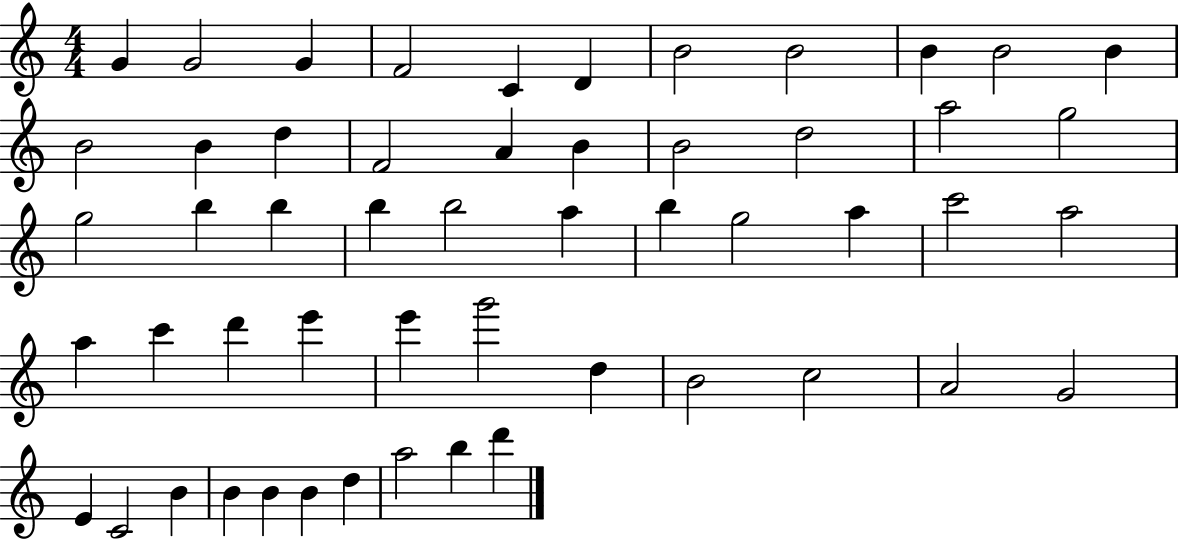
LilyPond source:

{
  \clef treble
  \numericTimeSignature
  \time 4/4
  \key c \major
  g'4 g'2 g'4 | f'2 c'4 d'4 | b'2 b'2 | b'4 b'2 b'4 | \break b'2 b'4 d''4 | f'2 a'4 b'4 | b'2 d''2 | a''2 g''2 | \break g''2 b''4 b''4 | b''4 b''2 a''4 | b''4 g''2 a''4 | c'''2 a''2 | \break a''4 c'''4 d'''4 e'''4 | e'''4 g'''2 d''4 | b'2 c''2 | a'2 g'2 | \break e'4 c'2 b'4 | b'4 b'4 b'4 d''4 | a''2 b''4 d'''4 | \bar "|."
}